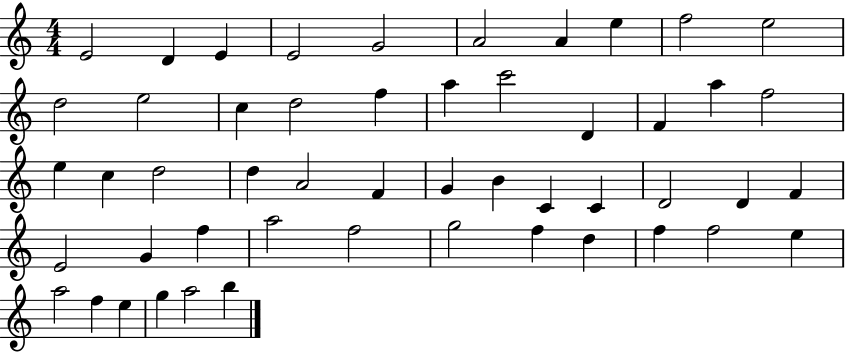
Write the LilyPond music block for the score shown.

{
  \clef treble
  \numericTimeSignature
  \time 4/4
  \key c \major
  e'2 d'4 e'4 | e'2 g'2 | a'2 a'4 e''4 | f''2 e''2 | \break d''2 e''2 | c''4 d''2 f''4 | a''4 c'''2 d'4 | f'4 a''4 f''2 | \break e''4 c''4 d''2 | d''4 a'2 f'4 | g'4 b'4 c'4 c'4 | d'2 d'4 f'4 | \break e'2 g'4 f''4 | a''2 f''2 | g''2 f''4 d''4 | f''4 f''2 e''4 | \break a''2 f''4 e''4 | g''4 a''2 b''4 | \bar "|."
}